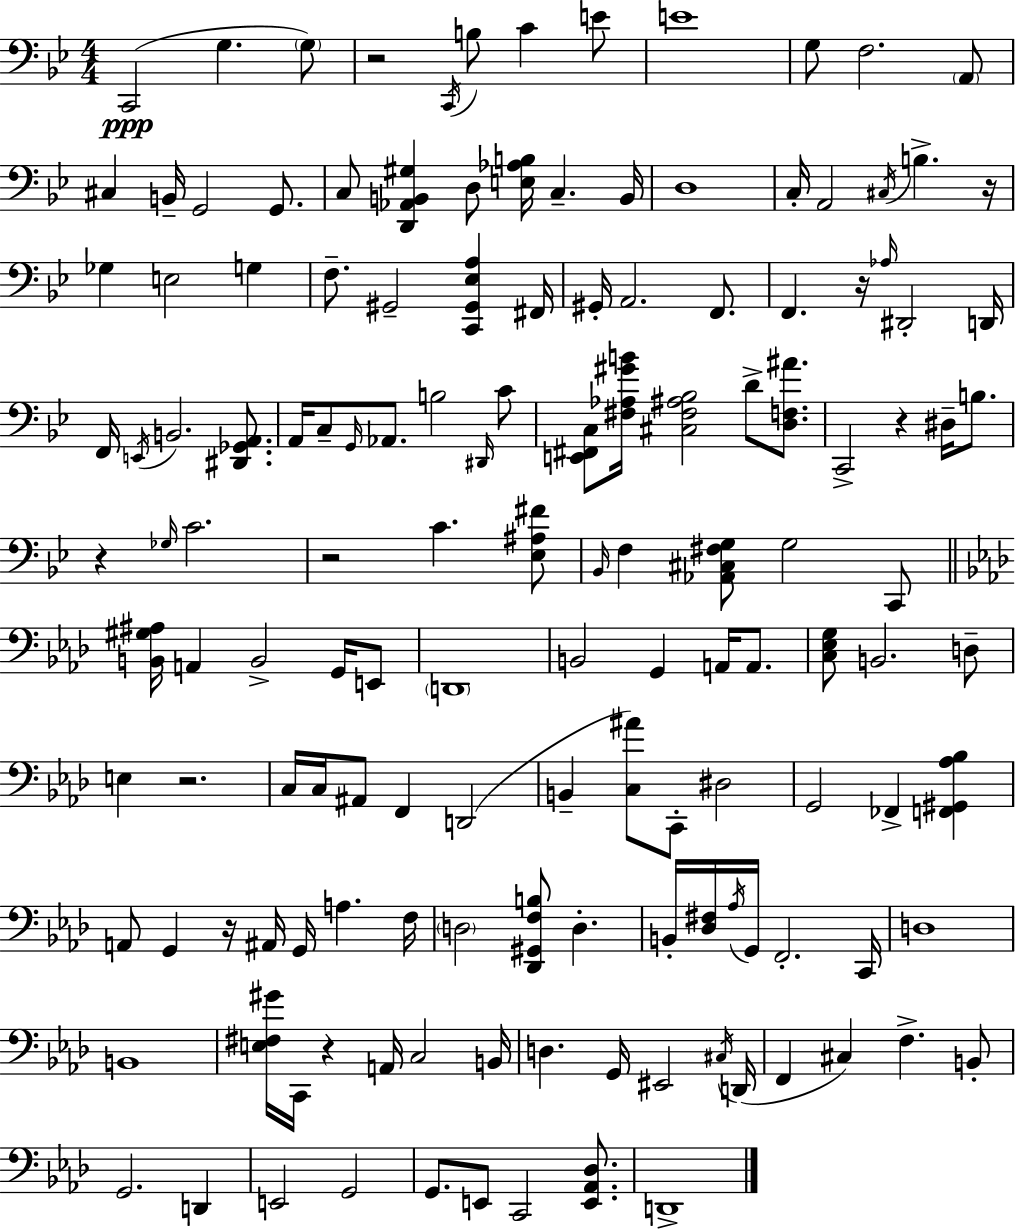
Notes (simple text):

C2/h G3/q. G3/e R/h {C2/s} B3/e C4/q E4/e E4/w G3/e F3/h. A2/e C#3/q B2/s G2/h G2/e. C3/e [D2,Ab2,B2,G#3]/q D3/e [E3,Ab3,B3]/s C3/q. B2/s D3/w C3/s A2/h {C#3/s} B3/q. R/s Gb3/q E3/h G3/q F3/e. G#2/h [C2,G#2,Eb3,A3]/q F#2/s G#2/s A2/h. F2/e. F2/q. R/s {Ab3/s} D#2/h D2/s F2/s {E2/s} B2/h. [D#2,Gb2,A2]/e. A2/s C3/e {G2/s} Ab2/e. B3/h {D#2/s} C4/e [E2,F#2,C3]/e [F#3,Ab3,G#4,B4]/s [C#3,F#3,A#3,Bb3]/h D4/e [D3,F3,A#4]/e. C2/h R/q D#3/s B3/e. R/q {Gb3/s} C4/h. R/h C4/q. [Eb3,A#3,F#4]/e {Bb2/s} F3/q [Ab2,C#3,F#3,G3]/e G3/h C2/e [B2,G#3,A#3]/s A2/q B2/h G2/s E2/e D2/w B2/h G2/q A2/s A2/e. [C3,Eb3,G3]/e B2/h. D3/e E3/q R/h. C3/s C3/s A#2/e F2/q D2/h B2/q [C3,A#4]/e C2/e D#3/h G2/h Fb2/q [F2,G#2,Ab3,Bb3]/q A2/e G2/q R/s A#2/s G2/s A3/q. F3/s D3/h [Db2,G#2,F3,B3]/e D3/q. B2/s [Db3,F#3]/s {Ab3/s} G2/s F2/h. C2/s D3/w B2/w [E3,F#3,G#4]/s C2/s R/q A2/s C3/h B2/s D3/q. G2/s E#2/h {C#3/s} D2/s F2/q C#3/q F3/q. B2/e G2/h. D2/q E2/h G2/h G2/e. E2/e C2/h [E2,Ab2,Db3]/e. D2/w